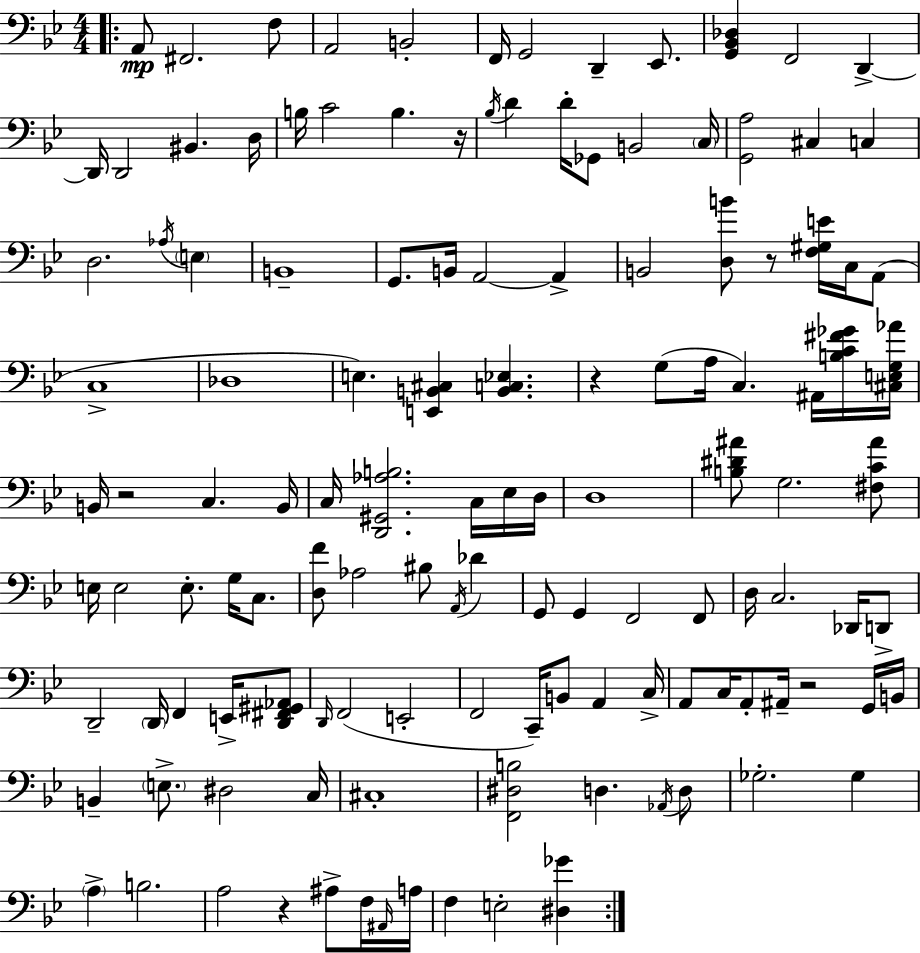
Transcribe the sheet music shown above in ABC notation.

X:1
T:
M:4/4
L:1/8
K:Bb clef=bass
|: !mp!A,, ^F,,6 =F, | A,,4 .=B,,4 | F,,/2 G,,4 !tenuto!D,,2 E,,3/2 | [G,,B,,_D,]2 F,,4 !accent!=D,,2- |
D,,/2 D,,4 ^B,,3 D,/2 | =B,/2 C4 =B,3 z/2 | {/B,/2} D2 .D/2 _G,, =B,,4 C,/2 | [G,,A,]4 ^C,2 =C,2 |
D,6 {/_A,/2} =E,2 | !tenuto!=B,,8 | G,,3/2 =B,,/2 A,,4- !accent!A,,2 | =B,,4 [D,=B] z [F,^G,=E]/2 C,/2 (A,, |
!accent!C,8 | _D,8 | =E,3) [=E,,=B,,^C,]2 [=B,,=C,_E,]3 | z2 (G, A,/2 C,3) ^A,,/2 [=B,C^F_G]/2 [^C,=E,=G,_A]/2 |
=B,,/2 z4 C,3 =B,,/2 | C,/2 [D,,^G,,_A,=B,]6 C,/2 E,/2 D,/2 | D,8 | [=B,^D^A] G,6 [^F,C^A] |
=E,/2 =E,4 .=E,3/2 G,/2 C,3/2 | [D,F] _A,4 ^B, {/=A,,/2} _D2 | G,, G,,2 F,,4 F,, | D,/2 C,6 _D,,/2 !accent!=D,, |
!tenuto!D,,4 D,,/2 F,,2 !accent!=E,,/2 [D,,^F,,^G,,_A,,] | {D,,/2} (F,,4 .=E,,4 | F,,4 !tenuto!C,,/2) =B,, A,,2 !accent!C,/2 | A,, C,/2 .A,, !tenuto!^A,,/2 z4 G,,/2 =B,,/2 |
!tenuto!=B,,2 !accent!=E,3/2 ^D,4 C,/2 | .^C,8 | [F,,^D,=B,]4 =D,3 {/_A,,/2} =D, | ._G,6 _G,2 |
!accent!A,2 =B,6 | A,4 z2 !accent!^A, F,/2 {^A,,/2} =A,/2 | F,2 .=E,4 [^D,_G]2 :|